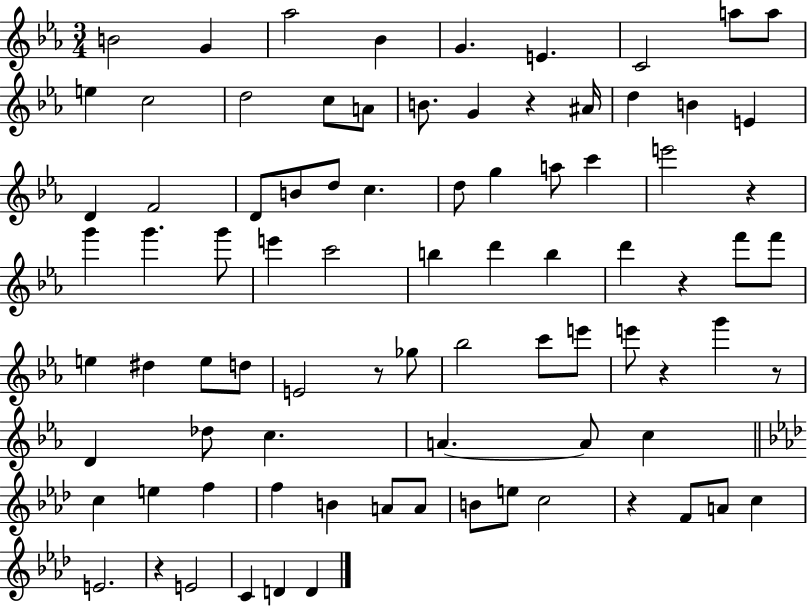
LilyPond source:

{
  \clef treble
  \numericTimeSignature
  \time 3/4
  \key ees \major
  b'2 g'4 | aes''2 bes'4 | g'4. e'4. | c'2 a''8 a''8 | \break e''4 c''2 | d''2 c''8 a'8 | b'8. g'4 r4 ais'16 | d''4 b'4 e'4 | \break d'4 f'2 | d'8 b'8 d''8 c''4. | d''8 g''4 a''8 c'''4 | e'''2 r4 | \break g'''4 g'''4. g'''8 | e'''4 c'''2 | b''4 d'''4 b''4 | d'''4 r4 f'''8 f'''8 | \break e''4 dis''4 e''8 d''8 | e'2 r8 ges''8 | bes''2 c'''8 e'''8 | e'''8 r4 g'''4 r8 | \break d'4 des''8 c''4. | a'4.~ a'8 c''4 | \bar "||" \break \key aes \major c''4 e''4 f''4 | f''4 b'4 a'8 a'8 | b'8 e''8 c''2 | r4 f'8 a'8 c''4 | \break e'2. | r4 e'2 | c'4 d'4 d'4 | \bar "|."
}